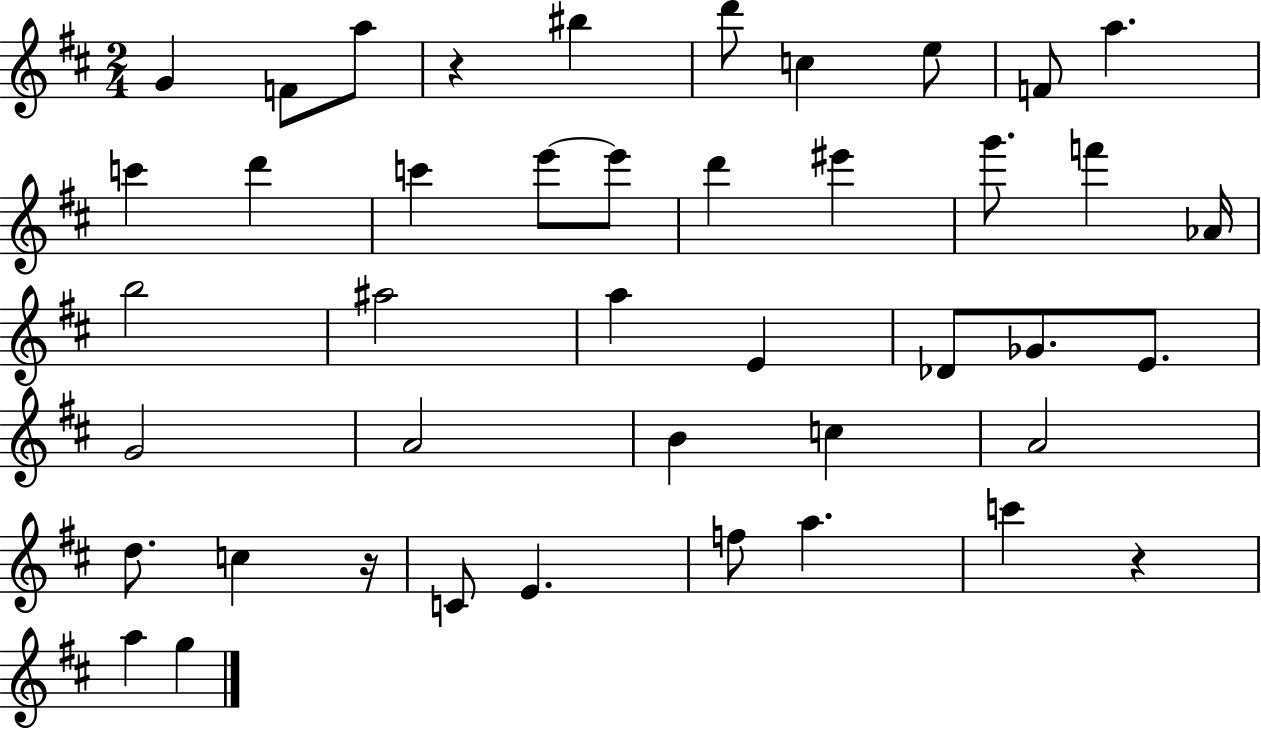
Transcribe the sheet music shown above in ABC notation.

X:1
T:
M:2/4
L:1/8
K:D
G2 =F a | z2 ^b2 | d' =c2 e | =F a3 |
=c'2 d'2 | =c'2 e'- e' | d'2 ^e'2 | g'3/2 =f'2 _A/2 |
b4 | ^a4 | a2 E2 | _D _G3/2 E3/2 |
G4 | A4 | B2 =c2 | A4 |
d3/2 =c2 z/2 | =C E3 | =f a3 | =c'2 z2 |
a2 g2 |]